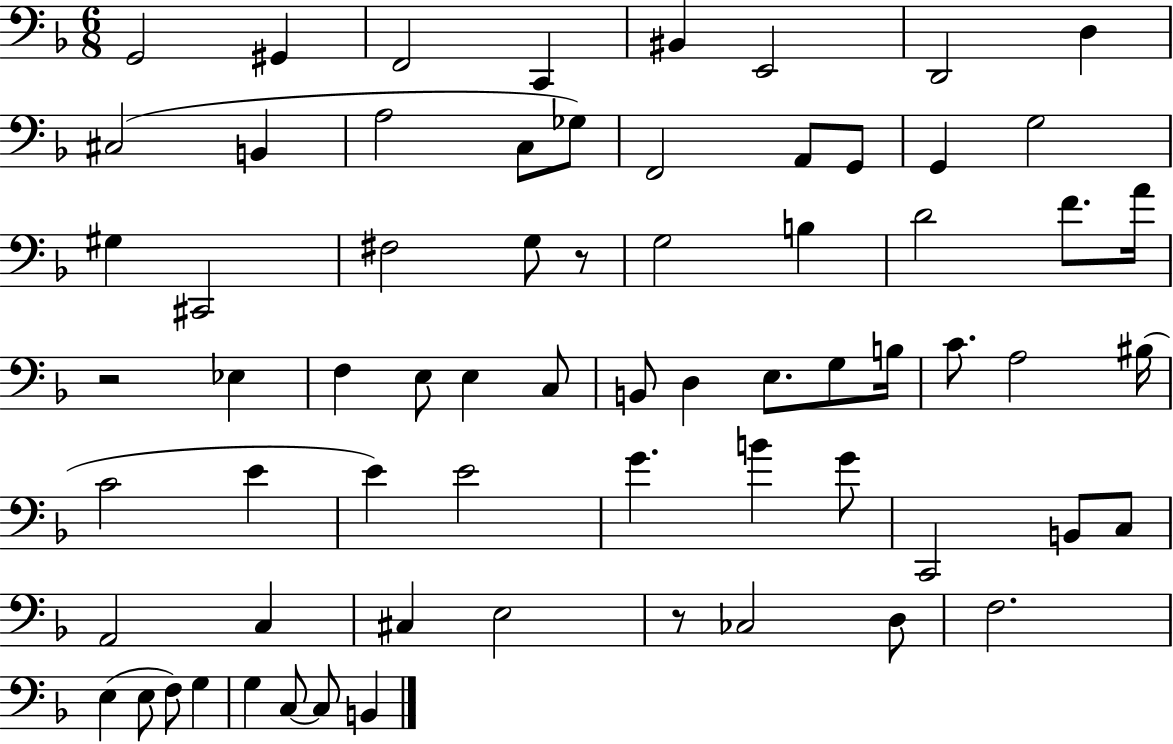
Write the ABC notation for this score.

X:1
T:
M:6/8
L:1/8
K:F clef=bass
G,,4 ^G,,2 | F,,4 C,,2 | ^B,,2 E,,4 | D,,4 D,2 |
(^C,4 =B,,2 | A,4 C, _G,) | F,,4 A,, G,, | G,,2 G,4 |
^G,2 ^C,,4 | ^F,4 G, z | G,4 =B,2 | D4 F3/2 A/2 |
z4 _E,2 | F,2 E, E,2 C, | =B,, D,2 E,3/2 G, =B,/2 | C3/2 A,4 (^B,/2 |
C4 E2 | E2) E4 | G3 =B2 G | C,,4 =B,, C, |
A,,4 C,2 | ^C,2 E,4 | z _C,4 D, | F,6 |
(E,2 E, F,) G,2 | G,2 C,- C, =B,,2 |]